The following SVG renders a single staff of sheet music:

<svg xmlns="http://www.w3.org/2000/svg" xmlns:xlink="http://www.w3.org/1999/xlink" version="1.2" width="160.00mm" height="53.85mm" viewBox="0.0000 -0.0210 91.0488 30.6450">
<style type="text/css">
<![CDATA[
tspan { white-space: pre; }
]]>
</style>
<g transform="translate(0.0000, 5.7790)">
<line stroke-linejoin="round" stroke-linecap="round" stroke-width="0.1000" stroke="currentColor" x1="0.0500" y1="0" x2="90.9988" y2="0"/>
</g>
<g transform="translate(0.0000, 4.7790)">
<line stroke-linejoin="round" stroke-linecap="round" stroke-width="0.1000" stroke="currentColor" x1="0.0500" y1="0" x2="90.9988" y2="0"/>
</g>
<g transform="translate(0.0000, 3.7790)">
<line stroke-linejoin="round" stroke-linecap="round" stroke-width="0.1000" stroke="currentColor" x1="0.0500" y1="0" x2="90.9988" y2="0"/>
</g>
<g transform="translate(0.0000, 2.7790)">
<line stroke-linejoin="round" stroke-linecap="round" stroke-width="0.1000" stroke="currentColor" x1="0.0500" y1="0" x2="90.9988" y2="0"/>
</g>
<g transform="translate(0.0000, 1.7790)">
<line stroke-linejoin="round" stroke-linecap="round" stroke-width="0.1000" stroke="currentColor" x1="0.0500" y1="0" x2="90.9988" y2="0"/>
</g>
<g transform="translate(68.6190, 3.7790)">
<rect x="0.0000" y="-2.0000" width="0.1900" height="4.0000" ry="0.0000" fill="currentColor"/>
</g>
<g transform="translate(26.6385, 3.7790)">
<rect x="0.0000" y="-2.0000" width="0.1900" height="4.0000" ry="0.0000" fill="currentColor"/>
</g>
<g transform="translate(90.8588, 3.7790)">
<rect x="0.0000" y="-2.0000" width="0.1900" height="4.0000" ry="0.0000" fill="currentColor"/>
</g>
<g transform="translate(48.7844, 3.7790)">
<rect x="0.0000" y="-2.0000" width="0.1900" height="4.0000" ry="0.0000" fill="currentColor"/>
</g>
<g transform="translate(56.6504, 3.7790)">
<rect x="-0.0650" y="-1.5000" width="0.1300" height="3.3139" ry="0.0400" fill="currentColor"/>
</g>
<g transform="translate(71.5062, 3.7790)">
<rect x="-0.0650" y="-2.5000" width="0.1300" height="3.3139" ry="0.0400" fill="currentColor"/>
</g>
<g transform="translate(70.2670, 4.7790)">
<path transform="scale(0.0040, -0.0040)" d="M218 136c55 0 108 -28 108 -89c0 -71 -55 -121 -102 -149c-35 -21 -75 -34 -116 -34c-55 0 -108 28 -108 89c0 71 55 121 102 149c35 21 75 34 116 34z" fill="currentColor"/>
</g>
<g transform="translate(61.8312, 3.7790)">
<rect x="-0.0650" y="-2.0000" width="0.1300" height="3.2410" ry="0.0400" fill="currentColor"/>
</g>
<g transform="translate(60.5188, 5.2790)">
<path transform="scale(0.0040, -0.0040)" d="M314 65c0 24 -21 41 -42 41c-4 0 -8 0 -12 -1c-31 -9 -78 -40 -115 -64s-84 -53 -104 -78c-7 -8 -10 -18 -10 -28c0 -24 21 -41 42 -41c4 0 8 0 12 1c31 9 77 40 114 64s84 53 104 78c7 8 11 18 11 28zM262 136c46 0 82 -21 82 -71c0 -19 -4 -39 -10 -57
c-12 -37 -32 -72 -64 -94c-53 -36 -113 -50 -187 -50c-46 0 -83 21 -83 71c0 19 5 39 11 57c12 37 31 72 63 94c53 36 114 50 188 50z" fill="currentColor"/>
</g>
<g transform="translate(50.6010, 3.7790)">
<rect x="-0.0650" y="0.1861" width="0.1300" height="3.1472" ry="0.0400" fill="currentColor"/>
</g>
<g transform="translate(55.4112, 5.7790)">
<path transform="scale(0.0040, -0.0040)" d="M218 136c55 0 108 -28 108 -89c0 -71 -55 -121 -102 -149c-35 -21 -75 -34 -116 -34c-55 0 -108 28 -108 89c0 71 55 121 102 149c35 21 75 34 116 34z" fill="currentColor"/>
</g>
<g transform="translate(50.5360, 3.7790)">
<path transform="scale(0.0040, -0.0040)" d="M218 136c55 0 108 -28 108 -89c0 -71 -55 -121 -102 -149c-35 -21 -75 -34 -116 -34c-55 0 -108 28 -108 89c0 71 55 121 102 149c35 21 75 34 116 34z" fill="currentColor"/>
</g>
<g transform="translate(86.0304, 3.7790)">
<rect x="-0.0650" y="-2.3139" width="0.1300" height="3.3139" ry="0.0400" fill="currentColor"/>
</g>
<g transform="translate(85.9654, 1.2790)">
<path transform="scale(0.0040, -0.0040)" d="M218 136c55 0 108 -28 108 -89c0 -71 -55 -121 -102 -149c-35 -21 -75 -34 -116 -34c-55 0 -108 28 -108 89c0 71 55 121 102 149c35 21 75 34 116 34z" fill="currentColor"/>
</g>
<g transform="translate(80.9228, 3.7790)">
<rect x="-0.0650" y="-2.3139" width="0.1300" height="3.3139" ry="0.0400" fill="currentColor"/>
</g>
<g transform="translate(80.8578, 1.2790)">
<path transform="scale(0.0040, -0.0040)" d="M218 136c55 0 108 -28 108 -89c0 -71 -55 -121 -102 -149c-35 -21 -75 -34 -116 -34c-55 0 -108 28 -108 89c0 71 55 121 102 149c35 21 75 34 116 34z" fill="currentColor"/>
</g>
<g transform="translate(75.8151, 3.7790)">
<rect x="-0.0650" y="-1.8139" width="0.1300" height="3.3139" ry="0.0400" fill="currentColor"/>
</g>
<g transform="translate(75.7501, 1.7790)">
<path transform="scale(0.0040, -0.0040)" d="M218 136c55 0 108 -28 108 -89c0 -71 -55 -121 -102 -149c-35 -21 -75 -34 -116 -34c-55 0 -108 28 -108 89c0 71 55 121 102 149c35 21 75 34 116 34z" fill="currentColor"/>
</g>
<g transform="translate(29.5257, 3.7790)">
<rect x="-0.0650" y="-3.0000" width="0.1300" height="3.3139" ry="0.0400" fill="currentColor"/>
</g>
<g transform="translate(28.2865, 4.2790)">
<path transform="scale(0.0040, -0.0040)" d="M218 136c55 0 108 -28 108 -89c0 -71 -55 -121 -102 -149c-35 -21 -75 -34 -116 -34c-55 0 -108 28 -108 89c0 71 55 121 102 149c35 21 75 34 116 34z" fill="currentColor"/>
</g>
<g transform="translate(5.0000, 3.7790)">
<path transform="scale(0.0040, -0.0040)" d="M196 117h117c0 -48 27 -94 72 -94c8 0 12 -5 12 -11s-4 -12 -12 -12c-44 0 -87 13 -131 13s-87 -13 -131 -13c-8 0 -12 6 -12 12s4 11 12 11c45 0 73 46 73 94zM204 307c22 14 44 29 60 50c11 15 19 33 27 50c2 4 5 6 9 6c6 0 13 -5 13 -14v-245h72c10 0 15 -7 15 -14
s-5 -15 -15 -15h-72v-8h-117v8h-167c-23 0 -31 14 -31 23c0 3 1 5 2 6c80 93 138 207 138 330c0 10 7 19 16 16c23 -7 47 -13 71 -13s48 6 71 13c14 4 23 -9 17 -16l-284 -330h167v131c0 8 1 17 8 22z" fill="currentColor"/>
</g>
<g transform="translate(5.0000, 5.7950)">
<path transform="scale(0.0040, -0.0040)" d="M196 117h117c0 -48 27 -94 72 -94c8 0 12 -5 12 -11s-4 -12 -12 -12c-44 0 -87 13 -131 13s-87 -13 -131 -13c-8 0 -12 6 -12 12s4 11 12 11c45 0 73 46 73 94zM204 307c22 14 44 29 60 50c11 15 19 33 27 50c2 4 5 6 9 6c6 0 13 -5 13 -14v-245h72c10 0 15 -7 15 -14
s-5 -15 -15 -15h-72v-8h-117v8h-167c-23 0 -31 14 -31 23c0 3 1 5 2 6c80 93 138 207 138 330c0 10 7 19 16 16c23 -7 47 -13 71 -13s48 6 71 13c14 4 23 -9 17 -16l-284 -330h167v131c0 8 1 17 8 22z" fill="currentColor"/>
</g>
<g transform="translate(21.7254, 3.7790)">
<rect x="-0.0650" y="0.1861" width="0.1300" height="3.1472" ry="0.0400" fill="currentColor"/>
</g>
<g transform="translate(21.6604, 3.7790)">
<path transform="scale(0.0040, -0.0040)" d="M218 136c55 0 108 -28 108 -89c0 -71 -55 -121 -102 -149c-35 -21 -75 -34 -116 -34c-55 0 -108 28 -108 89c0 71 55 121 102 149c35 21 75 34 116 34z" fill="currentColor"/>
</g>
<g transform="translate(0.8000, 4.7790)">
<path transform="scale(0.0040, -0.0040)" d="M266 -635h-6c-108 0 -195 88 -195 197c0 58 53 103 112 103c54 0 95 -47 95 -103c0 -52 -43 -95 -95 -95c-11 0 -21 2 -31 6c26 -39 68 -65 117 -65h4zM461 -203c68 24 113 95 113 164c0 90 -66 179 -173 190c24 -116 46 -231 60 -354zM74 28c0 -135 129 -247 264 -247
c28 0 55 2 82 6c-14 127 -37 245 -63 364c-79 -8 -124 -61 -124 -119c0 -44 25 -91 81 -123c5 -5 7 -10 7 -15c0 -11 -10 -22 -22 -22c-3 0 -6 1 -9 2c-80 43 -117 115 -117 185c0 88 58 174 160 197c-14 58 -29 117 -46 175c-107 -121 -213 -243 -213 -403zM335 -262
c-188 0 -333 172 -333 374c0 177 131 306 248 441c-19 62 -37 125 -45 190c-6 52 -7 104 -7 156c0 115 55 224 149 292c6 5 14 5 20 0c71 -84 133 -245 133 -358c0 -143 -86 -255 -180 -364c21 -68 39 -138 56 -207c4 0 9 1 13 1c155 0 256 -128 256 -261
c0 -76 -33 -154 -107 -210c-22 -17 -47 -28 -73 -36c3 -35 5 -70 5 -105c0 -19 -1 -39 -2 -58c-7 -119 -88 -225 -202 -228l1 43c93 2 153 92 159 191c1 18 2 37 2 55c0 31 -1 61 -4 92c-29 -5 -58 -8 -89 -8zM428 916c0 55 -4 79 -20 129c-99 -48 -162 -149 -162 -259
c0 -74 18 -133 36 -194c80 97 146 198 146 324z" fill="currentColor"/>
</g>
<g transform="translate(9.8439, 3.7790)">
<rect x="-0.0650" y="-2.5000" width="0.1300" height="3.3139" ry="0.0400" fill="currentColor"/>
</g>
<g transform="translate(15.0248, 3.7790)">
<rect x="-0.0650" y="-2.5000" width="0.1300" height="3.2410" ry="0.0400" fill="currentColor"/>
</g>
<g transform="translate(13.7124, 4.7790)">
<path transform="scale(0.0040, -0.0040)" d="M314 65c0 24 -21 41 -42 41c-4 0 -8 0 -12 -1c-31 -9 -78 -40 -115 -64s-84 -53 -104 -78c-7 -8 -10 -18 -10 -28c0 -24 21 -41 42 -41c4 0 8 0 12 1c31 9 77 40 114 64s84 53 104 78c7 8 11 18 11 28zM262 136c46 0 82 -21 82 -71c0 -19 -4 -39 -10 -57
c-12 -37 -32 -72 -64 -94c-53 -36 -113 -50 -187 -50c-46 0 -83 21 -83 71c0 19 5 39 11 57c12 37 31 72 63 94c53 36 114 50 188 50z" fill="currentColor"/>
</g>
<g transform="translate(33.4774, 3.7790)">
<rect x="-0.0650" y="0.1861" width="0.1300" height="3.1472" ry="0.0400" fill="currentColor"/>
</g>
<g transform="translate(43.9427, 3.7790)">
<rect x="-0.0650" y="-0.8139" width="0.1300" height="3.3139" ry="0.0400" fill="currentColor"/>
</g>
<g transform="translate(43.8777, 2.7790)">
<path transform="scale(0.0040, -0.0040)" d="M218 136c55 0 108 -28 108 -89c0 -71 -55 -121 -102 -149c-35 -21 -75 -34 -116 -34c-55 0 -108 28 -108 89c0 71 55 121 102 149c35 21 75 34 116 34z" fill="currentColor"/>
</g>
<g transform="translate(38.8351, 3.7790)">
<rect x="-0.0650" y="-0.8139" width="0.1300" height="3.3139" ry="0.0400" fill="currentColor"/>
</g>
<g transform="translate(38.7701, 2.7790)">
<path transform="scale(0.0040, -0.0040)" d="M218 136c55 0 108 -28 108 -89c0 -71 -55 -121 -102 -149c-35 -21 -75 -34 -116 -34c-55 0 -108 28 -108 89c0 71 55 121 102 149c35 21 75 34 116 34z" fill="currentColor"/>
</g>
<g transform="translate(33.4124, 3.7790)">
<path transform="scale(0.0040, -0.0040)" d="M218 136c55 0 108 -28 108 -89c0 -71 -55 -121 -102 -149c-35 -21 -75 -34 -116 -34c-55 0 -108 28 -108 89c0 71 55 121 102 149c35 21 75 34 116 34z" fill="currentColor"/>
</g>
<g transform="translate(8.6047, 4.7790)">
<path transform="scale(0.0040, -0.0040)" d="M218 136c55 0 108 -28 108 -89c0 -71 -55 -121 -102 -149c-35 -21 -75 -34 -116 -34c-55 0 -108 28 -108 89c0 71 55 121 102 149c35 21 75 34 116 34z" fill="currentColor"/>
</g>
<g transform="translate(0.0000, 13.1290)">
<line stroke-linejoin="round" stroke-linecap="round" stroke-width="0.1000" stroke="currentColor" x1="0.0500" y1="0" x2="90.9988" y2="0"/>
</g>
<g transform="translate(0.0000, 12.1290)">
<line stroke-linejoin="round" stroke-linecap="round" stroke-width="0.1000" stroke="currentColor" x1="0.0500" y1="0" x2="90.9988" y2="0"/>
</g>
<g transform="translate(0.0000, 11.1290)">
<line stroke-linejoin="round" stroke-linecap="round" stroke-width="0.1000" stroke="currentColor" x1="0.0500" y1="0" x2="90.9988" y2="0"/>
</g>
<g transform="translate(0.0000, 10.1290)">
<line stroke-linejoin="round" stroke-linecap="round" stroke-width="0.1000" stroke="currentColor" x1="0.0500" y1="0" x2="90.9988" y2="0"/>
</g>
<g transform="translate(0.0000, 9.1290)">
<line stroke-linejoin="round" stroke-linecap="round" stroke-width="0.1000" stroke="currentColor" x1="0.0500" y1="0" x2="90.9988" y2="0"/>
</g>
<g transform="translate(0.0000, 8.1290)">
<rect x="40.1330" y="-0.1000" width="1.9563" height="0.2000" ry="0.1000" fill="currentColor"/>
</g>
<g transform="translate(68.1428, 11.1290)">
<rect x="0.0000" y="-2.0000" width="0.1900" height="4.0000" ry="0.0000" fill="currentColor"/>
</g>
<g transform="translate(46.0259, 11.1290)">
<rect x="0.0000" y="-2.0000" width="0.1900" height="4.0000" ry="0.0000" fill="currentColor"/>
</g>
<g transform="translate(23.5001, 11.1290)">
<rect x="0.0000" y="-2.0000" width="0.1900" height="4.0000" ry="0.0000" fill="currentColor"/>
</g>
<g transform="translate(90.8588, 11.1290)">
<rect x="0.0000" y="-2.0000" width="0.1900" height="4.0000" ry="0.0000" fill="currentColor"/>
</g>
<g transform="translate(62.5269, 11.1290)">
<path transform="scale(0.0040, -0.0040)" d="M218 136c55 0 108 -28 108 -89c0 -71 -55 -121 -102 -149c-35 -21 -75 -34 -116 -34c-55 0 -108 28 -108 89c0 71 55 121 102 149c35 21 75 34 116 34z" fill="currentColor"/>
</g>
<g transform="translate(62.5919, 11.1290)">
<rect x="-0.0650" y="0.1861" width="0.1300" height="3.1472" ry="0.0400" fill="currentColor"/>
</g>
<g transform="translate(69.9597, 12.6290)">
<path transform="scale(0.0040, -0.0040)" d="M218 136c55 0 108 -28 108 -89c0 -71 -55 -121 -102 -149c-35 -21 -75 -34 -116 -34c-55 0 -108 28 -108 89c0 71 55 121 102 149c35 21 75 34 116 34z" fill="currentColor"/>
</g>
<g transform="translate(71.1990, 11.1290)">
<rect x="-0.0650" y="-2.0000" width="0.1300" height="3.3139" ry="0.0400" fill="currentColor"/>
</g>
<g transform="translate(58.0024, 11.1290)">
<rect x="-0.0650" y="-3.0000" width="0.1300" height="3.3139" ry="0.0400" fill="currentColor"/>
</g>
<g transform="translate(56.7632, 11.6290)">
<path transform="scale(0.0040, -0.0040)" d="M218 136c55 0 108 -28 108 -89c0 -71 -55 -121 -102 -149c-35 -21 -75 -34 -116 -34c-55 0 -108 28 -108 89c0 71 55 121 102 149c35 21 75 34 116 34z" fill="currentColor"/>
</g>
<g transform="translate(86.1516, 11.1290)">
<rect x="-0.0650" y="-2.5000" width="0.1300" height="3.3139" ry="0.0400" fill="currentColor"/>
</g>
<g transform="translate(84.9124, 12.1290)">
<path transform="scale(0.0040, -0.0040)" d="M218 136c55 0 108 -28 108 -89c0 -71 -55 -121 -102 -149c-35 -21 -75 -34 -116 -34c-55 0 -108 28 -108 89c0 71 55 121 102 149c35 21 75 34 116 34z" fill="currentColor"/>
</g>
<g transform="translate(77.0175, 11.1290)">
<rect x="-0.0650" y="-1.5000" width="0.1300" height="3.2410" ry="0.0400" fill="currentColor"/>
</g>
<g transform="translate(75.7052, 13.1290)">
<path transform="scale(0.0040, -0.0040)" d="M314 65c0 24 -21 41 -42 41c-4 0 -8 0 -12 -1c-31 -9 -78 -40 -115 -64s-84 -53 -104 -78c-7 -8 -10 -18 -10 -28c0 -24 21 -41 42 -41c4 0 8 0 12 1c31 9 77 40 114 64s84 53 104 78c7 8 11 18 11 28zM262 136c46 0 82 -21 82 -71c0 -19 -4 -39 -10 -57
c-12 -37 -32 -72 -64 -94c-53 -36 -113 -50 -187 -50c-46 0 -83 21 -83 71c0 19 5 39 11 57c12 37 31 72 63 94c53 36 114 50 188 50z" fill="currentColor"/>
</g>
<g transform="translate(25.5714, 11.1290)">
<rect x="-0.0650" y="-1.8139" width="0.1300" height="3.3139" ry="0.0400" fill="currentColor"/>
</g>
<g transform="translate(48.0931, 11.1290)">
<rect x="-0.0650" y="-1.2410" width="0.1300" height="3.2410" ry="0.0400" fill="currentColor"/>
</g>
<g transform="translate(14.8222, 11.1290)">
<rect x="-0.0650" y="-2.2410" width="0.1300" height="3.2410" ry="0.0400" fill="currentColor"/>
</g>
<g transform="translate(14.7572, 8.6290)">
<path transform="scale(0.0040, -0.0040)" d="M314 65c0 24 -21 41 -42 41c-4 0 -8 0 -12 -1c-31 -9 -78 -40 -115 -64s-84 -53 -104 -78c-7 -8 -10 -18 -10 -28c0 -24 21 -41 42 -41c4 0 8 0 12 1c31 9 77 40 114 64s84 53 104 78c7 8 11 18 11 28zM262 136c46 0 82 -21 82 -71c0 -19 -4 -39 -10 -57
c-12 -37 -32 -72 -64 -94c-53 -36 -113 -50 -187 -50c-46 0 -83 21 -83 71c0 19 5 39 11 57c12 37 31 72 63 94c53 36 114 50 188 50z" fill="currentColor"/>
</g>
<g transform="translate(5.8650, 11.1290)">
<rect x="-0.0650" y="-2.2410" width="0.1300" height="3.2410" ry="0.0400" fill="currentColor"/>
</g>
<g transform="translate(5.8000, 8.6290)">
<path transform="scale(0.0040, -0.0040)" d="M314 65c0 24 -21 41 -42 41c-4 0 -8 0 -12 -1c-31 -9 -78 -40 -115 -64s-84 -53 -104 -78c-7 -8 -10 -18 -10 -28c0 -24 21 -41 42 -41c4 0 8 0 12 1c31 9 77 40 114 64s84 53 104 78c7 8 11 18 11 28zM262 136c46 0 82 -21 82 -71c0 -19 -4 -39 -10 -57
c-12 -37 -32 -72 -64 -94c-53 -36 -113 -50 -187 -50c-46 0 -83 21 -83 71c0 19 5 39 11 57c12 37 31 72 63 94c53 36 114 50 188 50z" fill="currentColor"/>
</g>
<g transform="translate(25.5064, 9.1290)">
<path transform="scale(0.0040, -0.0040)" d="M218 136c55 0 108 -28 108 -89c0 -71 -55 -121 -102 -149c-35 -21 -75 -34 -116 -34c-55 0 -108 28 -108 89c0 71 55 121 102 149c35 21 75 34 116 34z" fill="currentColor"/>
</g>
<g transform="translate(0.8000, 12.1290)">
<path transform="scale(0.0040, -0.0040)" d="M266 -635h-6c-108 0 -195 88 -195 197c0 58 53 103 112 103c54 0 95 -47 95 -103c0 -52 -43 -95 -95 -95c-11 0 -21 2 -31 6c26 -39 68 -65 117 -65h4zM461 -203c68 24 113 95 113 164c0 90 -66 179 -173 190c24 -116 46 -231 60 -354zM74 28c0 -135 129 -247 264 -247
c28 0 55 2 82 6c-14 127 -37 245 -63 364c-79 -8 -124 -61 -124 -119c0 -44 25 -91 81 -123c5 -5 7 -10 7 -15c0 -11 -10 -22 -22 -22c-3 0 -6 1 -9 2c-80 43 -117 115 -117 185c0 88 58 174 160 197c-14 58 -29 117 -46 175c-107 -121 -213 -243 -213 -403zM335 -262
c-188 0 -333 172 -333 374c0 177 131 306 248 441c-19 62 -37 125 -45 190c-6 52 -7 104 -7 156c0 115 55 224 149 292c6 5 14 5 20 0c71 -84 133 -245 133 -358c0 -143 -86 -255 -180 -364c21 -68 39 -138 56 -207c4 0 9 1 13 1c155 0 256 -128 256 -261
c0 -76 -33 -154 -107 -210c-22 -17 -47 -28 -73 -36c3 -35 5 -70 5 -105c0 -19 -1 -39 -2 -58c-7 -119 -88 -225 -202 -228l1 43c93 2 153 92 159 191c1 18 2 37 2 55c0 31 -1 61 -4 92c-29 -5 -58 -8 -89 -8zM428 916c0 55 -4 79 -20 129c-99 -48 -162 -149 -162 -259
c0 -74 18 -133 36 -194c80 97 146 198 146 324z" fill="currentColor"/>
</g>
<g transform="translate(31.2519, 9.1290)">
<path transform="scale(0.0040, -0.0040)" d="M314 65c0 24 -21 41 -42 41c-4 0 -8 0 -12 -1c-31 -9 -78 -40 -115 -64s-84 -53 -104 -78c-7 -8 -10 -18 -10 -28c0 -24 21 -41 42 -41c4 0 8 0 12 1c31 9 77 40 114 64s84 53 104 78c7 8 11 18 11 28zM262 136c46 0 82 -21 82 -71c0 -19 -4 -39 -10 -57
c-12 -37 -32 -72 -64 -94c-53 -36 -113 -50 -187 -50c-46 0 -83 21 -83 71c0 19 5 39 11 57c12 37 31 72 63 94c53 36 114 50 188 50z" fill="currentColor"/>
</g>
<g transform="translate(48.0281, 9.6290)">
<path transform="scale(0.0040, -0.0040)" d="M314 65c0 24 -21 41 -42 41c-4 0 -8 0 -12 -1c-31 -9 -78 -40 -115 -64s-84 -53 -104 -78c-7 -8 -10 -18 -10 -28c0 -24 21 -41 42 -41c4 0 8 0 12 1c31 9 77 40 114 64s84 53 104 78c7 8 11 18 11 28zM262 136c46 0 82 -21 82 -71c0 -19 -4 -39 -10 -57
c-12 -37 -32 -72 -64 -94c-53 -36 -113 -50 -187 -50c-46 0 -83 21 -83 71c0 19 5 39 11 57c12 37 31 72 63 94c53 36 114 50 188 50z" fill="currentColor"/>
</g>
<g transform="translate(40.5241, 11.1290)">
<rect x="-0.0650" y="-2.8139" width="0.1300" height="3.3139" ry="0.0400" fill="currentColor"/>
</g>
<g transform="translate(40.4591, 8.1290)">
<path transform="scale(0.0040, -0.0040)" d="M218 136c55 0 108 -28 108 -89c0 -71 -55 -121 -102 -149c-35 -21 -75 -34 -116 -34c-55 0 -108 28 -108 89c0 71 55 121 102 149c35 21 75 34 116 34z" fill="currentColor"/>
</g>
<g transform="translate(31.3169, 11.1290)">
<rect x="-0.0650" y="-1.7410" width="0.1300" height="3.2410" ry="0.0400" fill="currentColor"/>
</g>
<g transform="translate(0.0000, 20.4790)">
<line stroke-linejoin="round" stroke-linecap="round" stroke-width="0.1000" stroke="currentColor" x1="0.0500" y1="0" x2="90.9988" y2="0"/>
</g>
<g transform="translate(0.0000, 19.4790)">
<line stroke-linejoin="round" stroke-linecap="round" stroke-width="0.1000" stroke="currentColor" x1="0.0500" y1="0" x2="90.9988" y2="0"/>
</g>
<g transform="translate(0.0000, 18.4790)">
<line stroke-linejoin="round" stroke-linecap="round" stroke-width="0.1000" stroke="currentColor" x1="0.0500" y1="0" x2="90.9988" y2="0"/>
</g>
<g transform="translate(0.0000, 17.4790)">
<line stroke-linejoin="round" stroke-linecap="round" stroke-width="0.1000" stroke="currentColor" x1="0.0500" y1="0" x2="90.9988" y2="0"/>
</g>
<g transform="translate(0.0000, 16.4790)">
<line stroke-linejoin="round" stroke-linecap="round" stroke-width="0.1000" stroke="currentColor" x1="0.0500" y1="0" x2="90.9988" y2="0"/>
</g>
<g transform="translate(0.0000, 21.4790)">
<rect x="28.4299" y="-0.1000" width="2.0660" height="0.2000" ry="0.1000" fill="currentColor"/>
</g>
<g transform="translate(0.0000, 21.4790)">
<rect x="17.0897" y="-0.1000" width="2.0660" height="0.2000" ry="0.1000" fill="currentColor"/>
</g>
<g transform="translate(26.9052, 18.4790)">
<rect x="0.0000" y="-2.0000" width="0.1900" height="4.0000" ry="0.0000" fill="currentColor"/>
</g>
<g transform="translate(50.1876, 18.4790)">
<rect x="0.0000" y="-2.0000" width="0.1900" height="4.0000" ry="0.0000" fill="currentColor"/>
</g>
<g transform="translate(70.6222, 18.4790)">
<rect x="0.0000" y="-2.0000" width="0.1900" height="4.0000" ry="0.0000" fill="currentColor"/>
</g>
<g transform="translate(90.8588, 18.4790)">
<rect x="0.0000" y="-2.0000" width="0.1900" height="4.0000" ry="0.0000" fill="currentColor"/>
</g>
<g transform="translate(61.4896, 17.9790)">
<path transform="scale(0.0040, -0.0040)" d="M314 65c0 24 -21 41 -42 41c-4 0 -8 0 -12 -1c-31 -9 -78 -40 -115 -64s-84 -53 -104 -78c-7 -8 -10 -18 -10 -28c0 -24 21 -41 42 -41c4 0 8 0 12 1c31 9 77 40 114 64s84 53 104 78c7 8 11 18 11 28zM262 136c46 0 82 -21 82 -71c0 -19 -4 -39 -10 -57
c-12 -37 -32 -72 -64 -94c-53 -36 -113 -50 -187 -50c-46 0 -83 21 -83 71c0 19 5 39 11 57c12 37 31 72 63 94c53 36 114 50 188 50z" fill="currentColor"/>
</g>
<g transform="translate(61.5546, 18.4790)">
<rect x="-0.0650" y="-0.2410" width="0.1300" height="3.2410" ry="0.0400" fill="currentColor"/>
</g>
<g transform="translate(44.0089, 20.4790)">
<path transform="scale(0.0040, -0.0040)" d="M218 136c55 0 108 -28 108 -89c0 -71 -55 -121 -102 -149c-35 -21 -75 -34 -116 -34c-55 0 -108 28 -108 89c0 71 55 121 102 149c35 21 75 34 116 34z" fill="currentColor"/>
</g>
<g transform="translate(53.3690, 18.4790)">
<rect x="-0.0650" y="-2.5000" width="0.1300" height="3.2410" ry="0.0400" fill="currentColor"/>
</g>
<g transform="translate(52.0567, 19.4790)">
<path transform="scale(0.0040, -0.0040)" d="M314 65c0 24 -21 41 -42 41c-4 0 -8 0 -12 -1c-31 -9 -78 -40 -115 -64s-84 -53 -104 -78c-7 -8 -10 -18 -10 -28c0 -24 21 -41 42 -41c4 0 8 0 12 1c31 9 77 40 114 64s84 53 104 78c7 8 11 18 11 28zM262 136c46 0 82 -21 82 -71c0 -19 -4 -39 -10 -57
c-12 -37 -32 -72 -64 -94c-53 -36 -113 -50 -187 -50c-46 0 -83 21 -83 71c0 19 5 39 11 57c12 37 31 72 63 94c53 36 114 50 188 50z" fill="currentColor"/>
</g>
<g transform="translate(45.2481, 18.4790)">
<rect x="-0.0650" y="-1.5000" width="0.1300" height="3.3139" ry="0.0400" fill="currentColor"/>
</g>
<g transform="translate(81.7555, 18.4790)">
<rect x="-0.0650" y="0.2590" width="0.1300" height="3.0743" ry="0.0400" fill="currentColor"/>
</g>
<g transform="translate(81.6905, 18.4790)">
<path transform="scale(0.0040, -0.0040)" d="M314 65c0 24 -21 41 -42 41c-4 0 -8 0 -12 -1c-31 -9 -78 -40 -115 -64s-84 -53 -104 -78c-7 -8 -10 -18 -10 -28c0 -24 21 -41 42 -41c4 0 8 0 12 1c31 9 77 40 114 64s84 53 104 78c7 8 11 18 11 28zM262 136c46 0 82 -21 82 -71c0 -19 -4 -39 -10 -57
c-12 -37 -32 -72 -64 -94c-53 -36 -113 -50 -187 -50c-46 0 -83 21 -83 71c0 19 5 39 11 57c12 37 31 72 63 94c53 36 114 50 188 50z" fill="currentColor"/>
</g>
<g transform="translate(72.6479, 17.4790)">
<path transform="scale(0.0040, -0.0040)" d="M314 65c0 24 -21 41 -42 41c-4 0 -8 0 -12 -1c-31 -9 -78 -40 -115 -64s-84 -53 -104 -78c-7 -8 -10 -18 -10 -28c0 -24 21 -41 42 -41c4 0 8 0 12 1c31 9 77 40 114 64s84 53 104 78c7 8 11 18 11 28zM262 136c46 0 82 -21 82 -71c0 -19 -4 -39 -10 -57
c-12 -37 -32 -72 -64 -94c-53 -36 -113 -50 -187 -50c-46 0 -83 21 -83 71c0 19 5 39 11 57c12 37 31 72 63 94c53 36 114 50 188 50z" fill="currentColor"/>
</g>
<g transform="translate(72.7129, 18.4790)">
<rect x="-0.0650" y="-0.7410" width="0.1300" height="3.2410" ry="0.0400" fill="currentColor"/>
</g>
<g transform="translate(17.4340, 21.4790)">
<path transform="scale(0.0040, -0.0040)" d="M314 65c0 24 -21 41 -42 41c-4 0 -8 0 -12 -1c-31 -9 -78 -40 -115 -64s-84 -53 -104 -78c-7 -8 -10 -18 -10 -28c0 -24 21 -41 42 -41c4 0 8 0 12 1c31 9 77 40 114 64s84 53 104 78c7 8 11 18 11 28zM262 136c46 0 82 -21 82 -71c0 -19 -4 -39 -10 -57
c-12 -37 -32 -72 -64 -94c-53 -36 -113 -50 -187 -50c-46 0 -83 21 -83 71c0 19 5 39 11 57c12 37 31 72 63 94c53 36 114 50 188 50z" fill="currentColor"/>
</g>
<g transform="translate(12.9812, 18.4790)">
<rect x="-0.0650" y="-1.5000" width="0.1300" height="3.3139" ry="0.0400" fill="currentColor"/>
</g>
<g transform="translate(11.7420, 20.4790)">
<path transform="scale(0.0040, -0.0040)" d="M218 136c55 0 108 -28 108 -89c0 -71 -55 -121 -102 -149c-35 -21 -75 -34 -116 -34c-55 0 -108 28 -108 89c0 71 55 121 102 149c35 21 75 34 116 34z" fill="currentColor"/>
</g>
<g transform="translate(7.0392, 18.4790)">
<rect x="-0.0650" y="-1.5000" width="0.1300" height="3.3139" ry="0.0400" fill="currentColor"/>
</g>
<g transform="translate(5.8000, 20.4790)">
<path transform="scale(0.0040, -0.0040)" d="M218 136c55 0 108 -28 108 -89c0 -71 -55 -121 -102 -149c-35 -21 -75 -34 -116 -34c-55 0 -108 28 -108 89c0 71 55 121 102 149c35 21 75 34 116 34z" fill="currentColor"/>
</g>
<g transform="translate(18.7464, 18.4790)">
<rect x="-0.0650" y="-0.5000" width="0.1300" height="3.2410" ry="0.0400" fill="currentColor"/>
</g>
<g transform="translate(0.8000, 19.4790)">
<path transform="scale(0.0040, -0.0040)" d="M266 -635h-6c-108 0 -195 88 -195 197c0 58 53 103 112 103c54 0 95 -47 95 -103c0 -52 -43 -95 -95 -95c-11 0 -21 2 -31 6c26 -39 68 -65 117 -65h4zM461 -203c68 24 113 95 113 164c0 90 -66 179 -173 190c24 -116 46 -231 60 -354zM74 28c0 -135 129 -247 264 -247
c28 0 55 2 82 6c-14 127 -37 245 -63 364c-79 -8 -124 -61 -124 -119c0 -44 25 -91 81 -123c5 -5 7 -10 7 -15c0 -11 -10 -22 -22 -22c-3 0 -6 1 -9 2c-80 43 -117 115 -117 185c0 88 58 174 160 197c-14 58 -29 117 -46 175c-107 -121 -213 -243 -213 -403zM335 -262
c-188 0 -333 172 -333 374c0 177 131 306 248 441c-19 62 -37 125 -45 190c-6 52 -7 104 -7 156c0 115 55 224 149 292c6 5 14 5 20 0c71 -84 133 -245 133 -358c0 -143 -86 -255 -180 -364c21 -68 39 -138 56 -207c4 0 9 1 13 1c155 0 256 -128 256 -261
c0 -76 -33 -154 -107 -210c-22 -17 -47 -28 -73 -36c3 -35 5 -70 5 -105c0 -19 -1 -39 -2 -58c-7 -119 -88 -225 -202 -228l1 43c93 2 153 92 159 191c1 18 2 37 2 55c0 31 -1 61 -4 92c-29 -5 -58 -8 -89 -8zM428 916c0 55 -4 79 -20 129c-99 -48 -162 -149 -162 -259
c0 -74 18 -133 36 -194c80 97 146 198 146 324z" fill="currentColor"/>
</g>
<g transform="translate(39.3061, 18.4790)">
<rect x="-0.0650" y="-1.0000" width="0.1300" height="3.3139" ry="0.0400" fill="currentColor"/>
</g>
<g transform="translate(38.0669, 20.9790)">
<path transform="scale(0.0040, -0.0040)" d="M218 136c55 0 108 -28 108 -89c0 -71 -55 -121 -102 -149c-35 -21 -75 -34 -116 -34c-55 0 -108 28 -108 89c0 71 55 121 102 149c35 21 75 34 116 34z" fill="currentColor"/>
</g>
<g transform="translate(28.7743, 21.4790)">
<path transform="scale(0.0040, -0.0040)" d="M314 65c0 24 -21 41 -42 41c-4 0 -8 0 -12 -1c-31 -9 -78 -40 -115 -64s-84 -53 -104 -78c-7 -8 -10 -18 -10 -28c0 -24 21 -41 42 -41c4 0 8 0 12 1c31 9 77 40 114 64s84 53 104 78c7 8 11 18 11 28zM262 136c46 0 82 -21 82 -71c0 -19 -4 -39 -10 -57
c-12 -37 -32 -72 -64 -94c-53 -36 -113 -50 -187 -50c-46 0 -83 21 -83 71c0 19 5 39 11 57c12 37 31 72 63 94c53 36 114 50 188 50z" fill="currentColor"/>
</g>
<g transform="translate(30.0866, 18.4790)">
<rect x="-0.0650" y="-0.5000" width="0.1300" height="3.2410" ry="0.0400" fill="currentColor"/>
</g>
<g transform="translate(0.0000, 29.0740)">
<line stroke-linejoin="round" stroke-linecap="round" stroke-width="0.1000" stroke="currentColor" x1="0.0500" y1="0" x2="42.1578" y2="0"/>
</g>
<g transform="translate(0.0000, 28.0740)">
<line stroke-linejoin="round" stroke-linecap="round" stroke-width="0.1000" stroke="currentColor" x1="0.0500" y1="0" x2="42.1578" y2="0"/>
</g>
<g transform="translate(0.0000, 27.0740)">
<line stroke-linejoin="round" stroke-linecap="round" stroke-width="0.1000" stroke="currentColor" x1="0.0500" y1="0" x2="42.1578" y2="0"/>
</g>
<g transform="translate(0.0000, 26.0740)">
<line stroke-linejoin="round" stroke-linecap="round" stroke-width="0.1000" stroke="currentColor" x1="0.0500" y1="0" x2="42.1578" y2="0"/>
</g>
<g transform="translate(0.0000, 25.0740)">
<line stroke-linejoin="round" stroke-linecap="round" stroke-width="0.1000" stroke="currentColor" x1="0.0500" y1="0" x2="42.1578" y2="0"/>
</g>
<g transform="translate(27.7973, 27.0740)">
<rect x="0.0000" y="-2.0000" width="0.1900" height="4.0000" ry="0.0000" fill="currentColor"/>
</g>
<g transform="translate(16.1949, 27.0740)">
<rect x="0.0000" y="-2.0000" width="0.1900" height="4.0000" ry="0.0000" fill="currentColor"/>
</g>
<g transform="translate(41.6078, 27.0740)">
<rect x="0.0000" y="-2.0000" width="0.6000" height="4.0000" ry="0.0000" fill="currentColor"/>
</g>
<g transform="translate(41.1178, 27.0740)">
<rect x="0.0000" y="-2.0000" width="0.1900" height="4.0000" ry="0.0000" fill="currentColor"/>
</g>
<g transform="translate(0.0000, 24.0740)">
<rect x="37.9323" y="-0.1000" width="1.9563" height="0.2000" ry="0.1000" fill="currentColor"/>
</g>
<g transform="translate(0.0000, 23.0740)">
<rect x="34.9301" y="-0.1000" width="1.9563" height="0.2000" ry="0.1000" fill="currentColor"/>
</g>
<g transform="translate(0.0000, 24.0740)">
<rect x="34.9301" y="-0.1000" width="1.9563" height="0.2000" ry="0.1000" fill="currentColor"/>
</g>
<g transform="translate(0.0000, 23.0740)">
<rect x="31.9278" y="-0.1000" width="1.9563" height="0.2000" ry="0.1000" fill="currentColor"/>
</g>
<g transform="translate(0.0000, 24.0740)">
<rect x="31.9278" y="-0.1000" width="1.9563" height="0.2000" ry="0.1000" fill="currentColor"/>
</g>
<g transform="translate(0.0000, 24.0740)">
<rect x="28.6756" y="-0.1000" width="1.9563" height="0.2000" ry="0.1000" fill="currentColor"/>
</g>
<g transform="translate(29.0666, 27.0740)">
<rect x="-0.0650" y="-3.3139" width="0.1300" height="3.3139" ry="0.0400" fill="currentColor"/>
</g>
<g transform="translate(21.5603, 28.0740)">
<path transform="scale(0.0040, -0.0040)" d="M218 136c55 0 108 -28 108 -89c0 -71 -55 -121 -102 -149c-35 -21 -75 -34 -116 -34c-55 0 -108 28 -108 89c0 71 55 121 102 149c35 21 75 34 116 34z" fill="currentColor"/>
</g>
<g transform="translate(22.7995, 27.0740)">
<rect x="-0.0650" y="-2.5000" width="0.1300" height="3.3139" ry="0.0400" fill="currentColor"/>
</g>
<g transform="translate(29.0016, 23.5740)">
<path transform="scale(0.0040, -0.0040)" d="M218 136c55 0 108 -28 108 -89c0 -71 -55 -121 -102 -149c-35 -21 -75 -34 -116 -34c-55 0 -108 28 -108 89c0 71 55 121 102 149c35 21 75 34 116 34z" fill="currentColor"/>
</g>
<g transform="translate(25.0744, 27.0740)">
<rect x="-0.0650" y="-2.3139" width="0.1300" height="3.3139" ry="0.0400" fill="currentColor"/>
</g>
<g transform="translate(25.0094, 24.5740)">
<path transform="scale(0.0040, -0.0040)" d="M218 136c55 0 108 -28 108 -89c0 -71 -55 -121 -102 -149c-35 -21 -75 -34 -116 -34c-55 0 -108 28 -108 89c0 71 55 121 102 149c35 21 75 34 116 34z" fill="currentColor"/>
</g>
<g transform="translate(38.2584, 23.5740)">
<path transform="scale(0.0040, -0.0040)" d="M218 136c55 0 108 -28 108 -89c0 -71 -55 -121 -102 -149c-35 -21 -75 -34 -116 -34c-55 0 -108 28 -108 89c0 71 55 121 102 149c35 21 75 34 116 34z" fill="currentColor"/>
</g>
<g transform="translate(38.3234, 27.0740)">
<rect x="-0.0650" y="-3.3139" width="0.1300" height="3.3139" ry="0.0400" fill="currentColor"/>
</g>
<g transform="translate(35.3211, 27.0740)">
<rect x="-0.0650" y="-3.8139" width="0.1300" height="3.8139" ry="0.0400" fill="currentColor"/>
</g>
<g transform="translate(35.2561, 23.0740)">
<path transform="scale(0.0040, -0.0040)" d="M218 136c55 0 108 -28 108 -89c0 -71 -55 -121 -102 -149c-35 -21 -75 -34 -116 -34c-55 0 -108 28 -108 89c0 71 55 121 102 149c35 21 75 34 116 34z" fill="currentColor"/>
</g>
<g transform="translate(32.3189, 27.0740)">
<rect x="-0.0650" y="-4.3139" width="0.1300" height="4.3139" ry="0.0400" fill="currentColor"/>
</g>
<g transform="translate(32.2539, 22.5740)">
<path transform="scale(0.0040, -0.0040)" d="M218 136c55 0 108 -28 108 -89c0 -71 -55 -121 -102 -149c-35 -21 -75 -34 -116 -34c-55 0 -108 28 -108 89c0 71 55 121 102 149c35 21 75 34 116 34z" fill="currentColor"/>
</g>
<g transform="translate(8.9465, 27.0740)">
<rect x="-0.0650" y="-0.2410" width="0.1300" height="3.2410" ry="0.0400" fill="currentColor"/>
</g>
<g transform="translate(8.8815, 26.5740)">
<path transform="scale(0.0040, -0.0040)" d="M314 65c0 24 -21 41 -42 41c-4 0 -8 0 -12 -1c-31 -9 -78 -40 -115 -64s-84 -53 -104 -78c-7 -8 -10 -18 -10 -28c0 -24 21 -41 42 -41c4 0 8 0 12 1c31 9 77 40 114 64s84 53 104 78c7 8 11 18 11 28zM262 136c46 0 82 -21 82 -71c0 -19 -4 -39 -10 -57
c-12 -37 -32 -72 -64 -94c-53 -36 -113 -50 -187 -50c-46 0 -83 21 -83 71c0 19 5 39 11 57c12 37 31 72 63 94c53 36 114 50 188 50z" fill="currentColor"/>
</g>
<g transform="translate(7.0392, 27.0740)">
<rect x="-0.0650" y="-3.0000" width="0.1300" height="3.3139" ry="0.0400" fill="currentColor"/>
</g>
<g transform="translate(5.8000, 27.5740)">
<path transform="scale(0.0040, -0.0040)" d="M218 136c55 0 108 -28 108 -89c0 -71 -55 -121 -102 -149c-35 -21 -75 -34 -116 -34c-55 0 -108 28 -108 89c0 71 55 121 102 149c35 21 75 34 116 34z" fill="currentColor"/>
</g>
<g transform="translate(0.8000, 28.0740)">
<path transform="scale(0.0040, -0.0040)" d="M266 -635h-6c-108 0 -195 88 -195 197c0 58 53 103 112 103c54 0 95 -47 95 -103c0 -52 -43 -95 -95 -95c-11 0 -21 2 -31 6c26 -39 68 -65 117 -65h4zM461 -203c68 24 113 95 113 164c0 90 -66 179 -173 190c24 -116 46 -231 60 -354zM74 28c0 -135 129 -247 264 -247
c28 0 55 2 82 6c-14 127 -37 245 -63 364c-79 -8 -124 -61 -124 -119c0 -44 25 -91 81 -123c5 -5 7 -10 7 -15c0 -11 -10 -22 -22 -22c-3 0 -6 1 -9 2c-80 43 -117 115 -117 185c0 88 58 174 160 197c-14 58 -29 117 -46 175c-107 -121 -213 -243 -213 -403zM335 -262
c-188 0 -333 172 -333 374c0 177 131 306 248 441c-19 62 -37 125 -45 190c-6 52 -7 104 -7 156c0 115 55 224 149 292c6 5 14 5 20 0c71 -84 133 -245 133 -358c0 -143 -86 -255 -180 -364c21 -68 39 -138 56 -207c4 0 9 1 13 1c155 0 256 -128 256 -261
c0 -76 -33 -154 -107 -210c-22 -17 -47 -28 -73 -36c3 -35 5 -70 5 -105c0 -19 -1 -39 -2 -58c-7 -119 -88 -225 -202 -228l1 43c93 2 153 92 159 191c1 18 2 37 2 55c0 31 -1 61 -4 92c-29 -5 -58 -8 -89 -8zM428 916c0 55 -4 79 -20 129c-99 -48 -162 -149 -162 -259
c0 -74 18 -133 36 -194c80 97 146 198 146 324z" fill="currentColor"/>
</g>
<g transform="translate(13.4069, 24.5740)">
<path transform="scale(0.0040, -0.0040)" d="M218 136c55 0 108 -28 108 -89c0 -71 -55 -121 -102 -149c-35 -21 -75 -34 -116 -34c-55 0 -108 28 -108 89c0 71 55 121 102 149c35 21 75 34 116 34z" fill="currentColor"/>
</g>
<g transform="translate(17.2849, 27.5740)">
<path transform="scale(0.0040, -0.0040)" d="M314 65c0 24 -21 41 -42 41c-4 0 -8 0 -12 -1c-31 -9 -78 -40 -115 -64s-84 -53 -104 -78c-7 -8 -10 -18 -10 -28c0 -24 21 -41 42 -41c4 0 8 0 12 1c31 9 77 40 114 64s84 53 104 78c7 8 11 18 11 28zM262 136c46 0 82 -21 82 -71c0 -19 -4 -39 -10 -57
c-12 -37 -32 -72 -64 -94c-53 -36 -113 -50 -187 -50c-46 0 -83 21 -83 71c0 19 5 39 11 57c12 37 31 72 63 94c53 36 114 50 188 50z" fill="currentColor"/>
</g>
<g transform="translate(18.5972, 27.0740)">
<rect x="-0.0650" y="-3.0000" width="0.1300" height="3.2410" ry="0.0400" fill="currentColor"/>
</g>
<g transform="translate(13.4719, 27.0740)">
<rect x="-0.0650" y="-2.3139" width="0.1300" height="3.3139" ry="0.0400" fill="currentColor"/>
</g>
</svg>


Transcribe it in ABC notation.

X:1
T:
M:4/4
L:1/8
K:C
G2 G4 B2 | A2 B2 d2 d2 | B2 E2 F4 | G2 f2 g2 g2 |
g4 g4 | f2 f4 a2 | e4 A2 B2 | F2 E4 G2 |
E2 E2 C4 | C4 D2 E2 | G4 c4 | d4 B4 |
A2 c4 g2 | A4 G2 g2 | b2 d'2 c'2 b2 |]